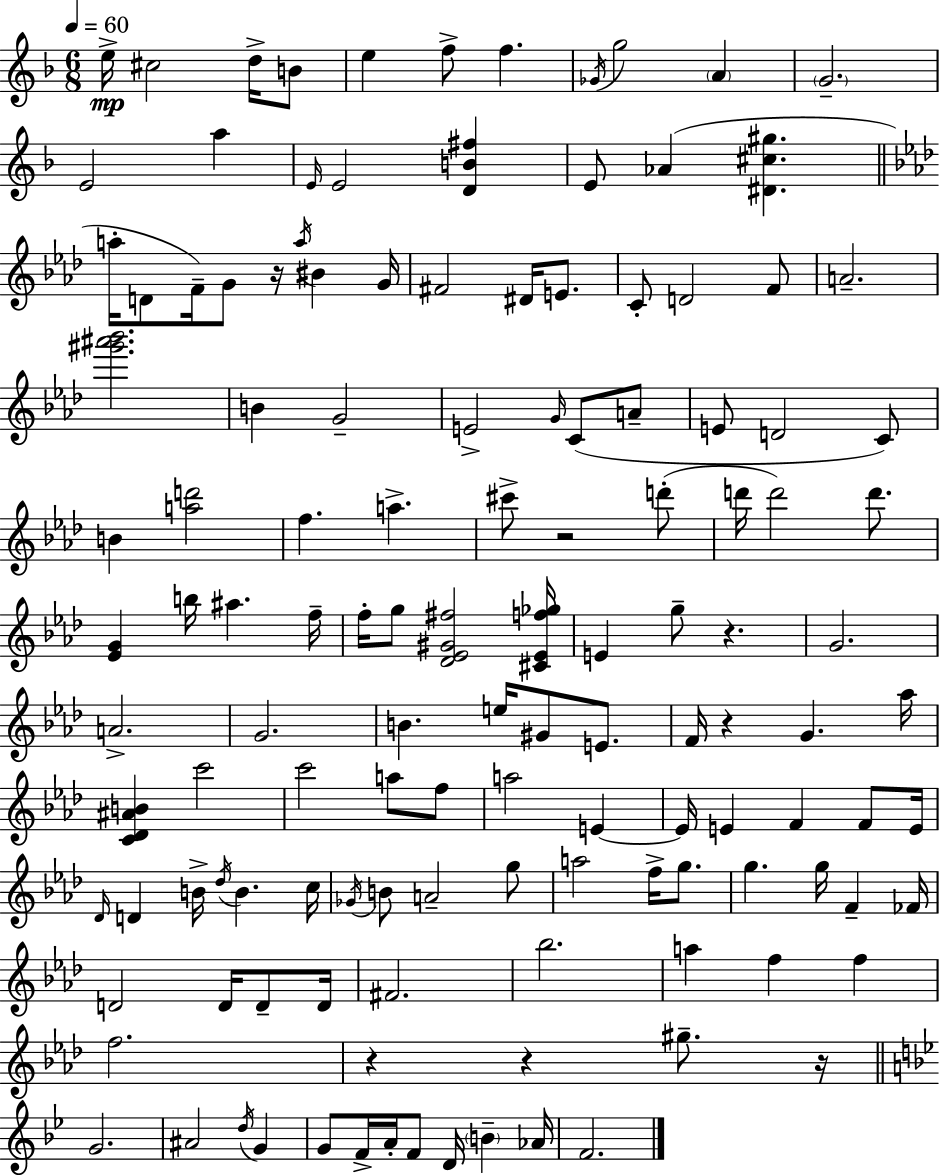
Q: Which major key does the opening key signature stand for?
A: F major